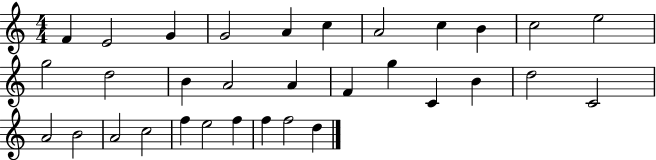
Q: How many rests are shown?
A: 0